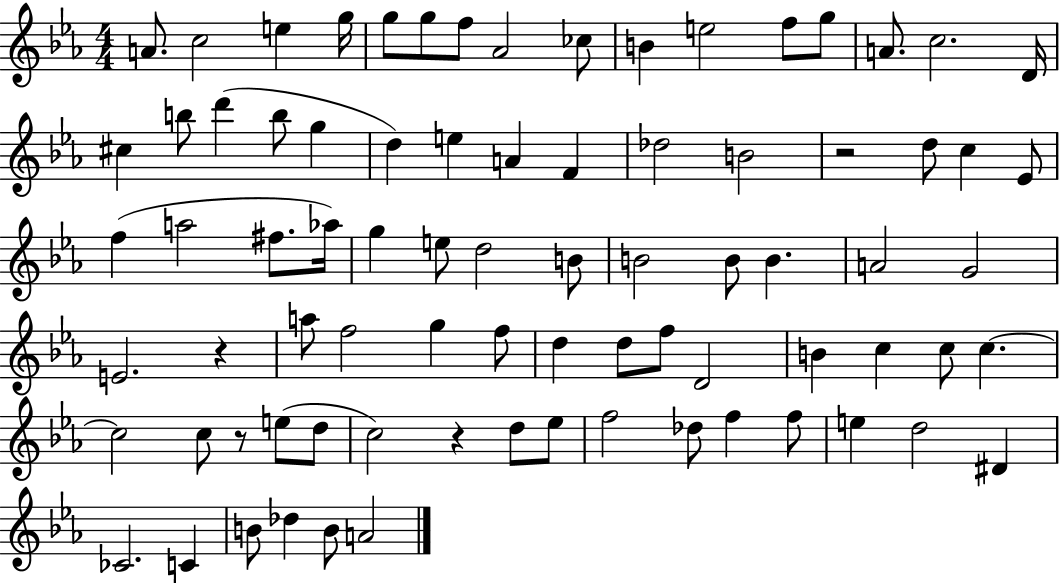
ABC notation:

X:1
T:
M:4/4
L:1/8
K:Eb
=A3/2 c4 =e2 g/2 | g g f A4 _c | =B2 =e4 f g | =A3/2 c6 D/2 |
^c2 =b (d'2 =b g2 | d2) =e2 =A2 F2 | _d4 =B4 | z4 d c2 E |
(f2 =a4 ^f3/2 _a/2) | g2 =e d4 =B | =B4 =B =B3 | =A4 G4 |
=E6 z2 | =a f4 g2 f | d2 d f D4 | =B2 c2 c c3- |
c4 c z (=e d | c4) z2 d e | f4 _d f2 f | =e2 d4 ^D2 |
_C6 =C2 | =B _d2 =B =A4 |]